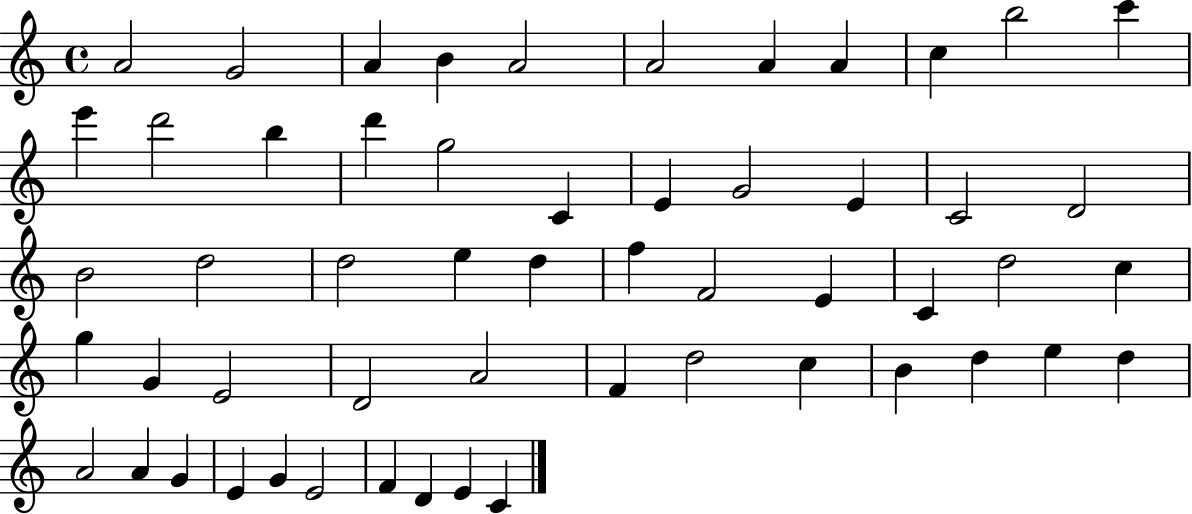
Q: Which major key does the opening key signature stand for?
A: C major